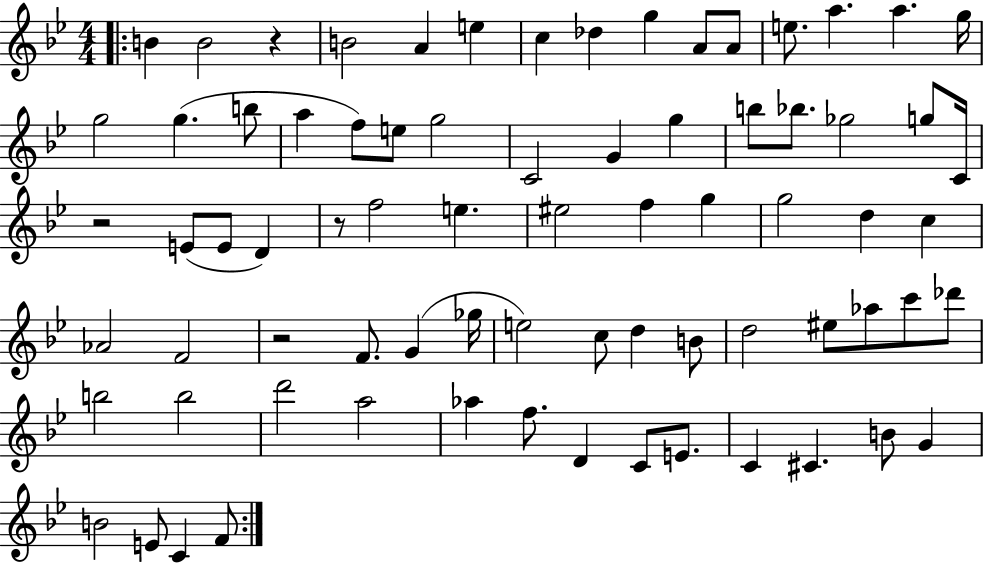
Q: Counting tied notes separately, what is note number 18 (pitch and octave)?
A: A5